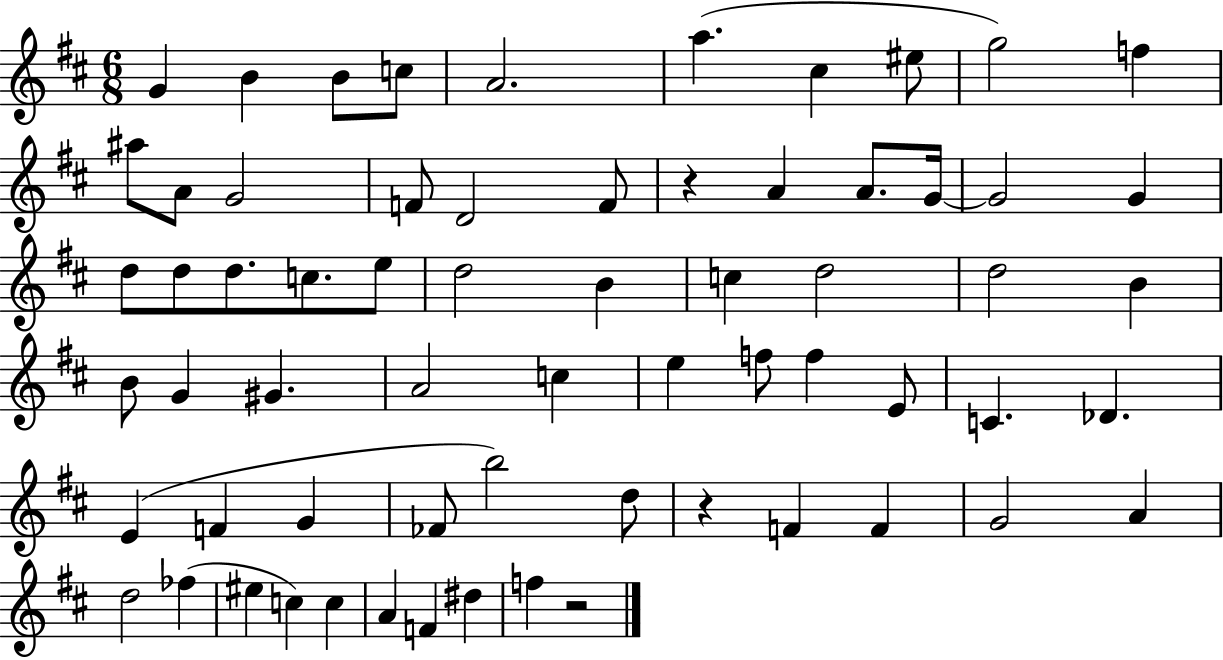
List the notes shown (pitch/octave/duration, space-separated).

G4/q B4/q B4/e C5/e A4/h. A5/q. C#5/q E#5/e G5/h F5/q A#5/e A4/e G4/h F4/e D4/h F4/e R/q A4/q A4/e. G4/s G4/h G4/q D5/e D5/e D5/e. C5/e. E5/e D5/h B4/q C5/q D5/h D5/h B4/q B4/e G4/q G#4/q. A4/h C5/q E5/q F5/e F5/q E4/e C4/q. Db4/q. E4/q F4/q G4/q Fb4/e B5/h D5/e R/q F4/q F4/q G4/h A4/q D5/h Fb5/q E#5/q C5/q C5/q A4/q F4/q D#5/q F5/q R/h